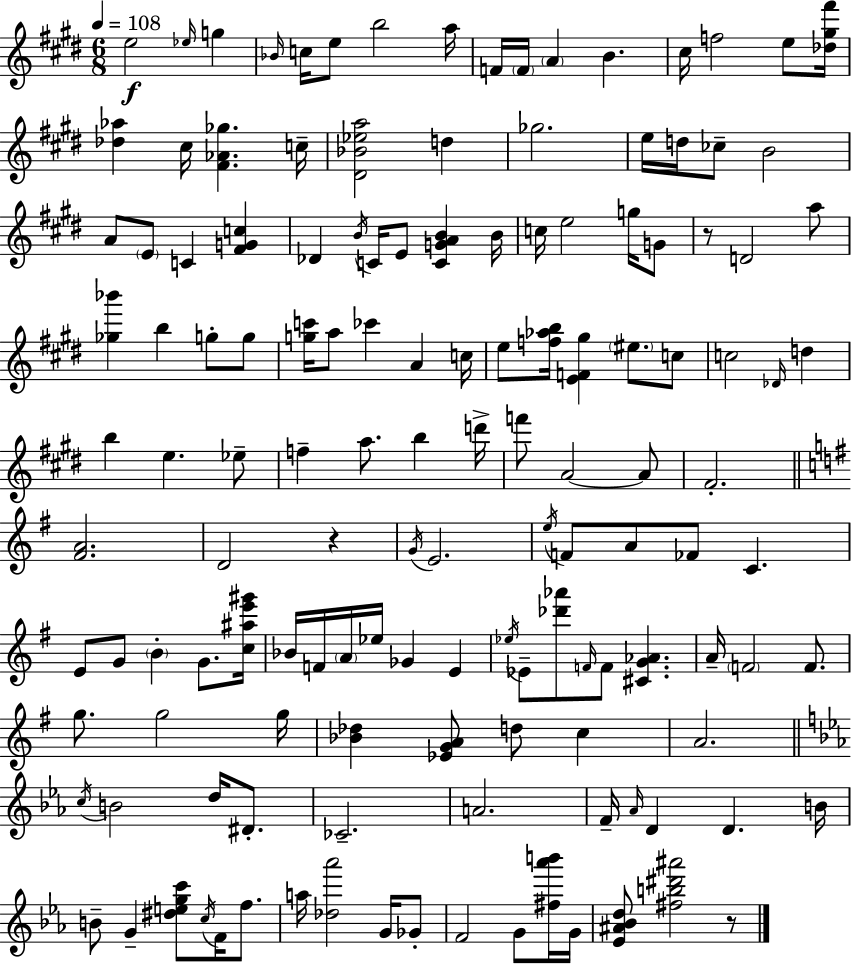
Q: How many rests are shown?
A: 3